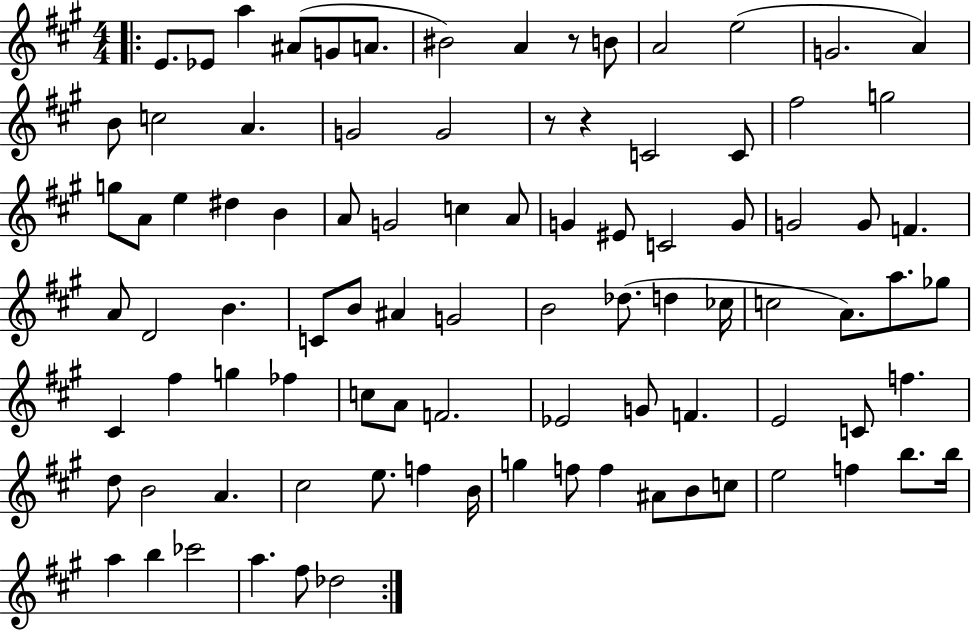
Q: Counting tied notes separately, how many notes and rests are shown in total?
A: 92